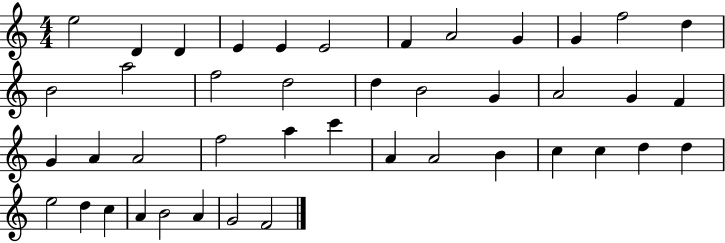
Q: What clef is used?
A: treble